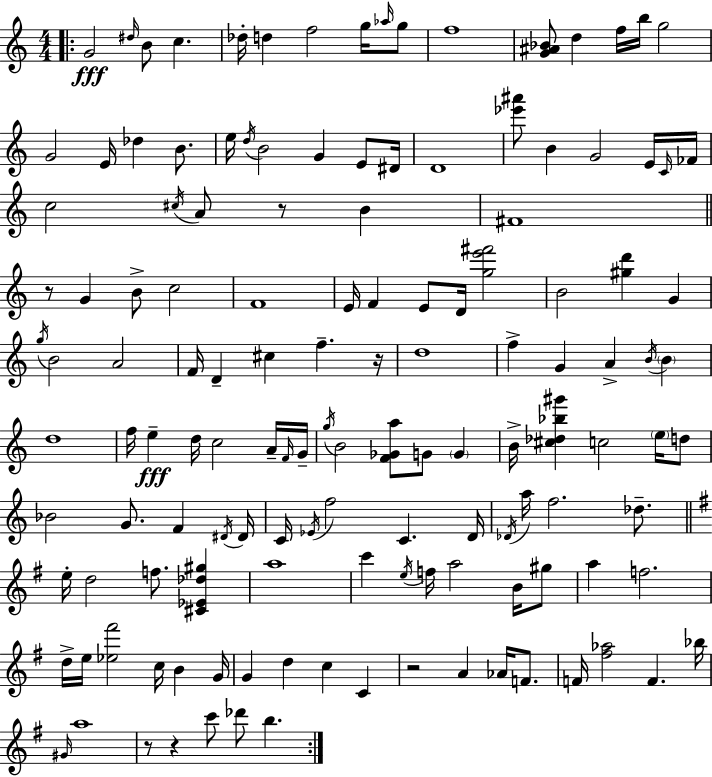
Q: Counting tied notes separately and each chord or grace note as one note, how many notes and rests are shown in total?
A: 136